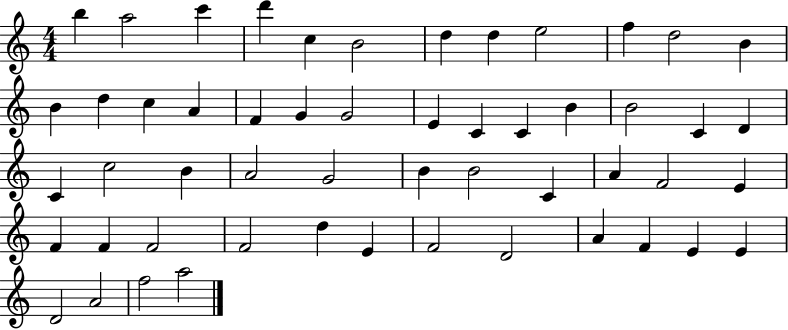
B5/q A5/h C6/q D6/q C5/q B4/h D5/q D5/q E5/h F5/q D5/h B4/q B4/q D5/q C5/q A4/q F4/q G4/q G4/h E4/q C4/q C4/q B4/q B4/h C4/q D4/q C4/q C5/h B4/q A4/h G4/h B4/q B4/h C4/q A4/q F4/h E4/q F4/q F4/q F4/h F4/h D5/q E4/q F4/h D4/h A4/q F4/q E4/q E4/q D4/h A4/h F5/h A5/h